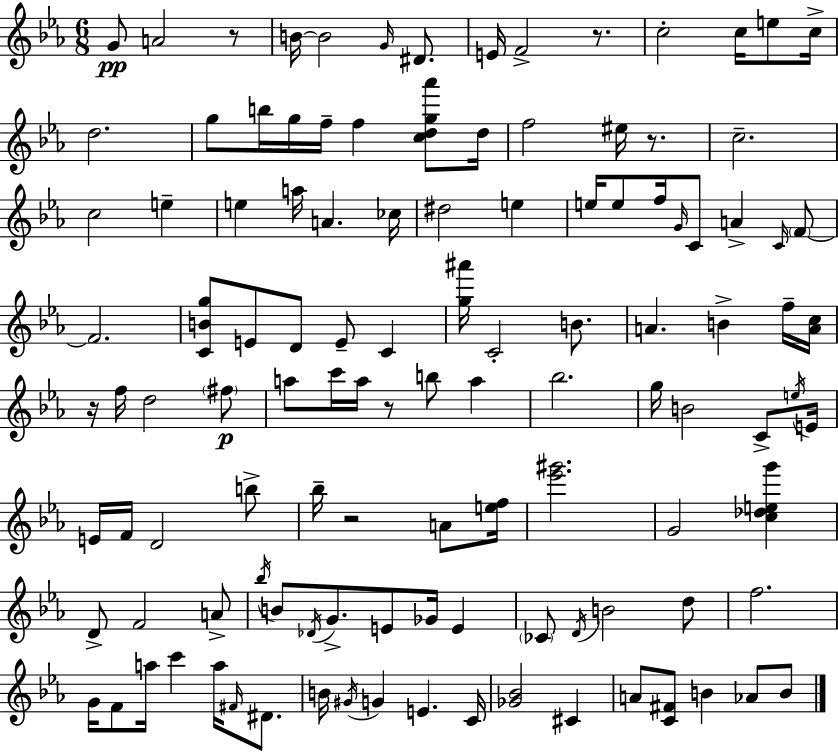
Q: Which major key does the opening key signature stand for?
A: Eb major